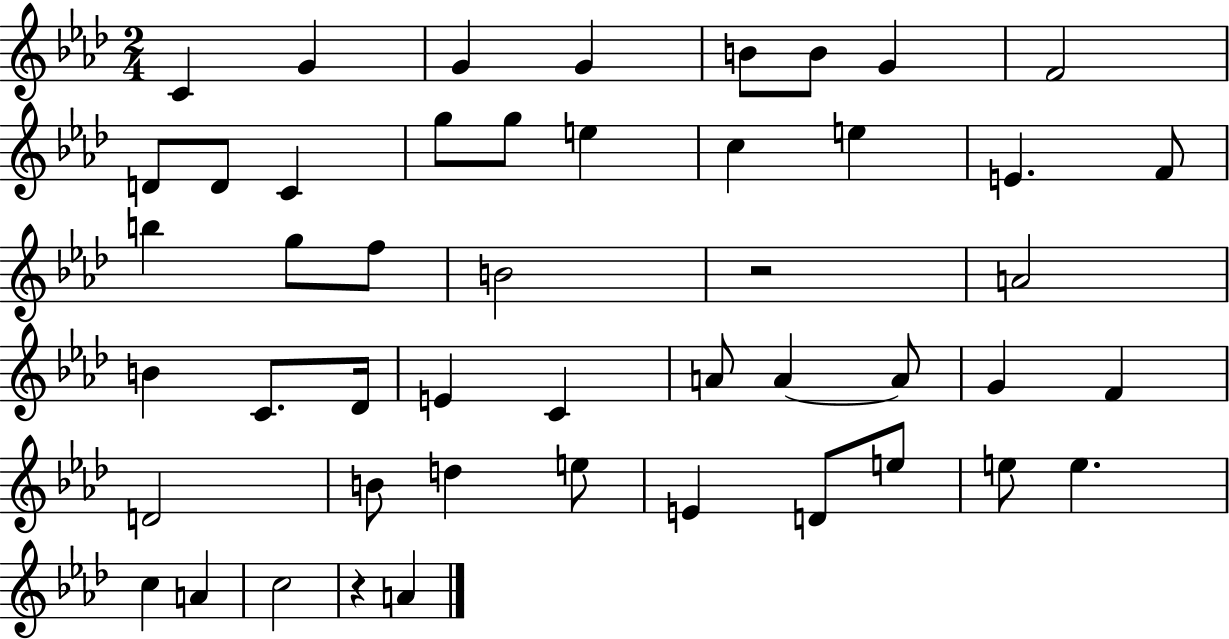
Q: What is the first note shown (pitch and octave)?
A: C4